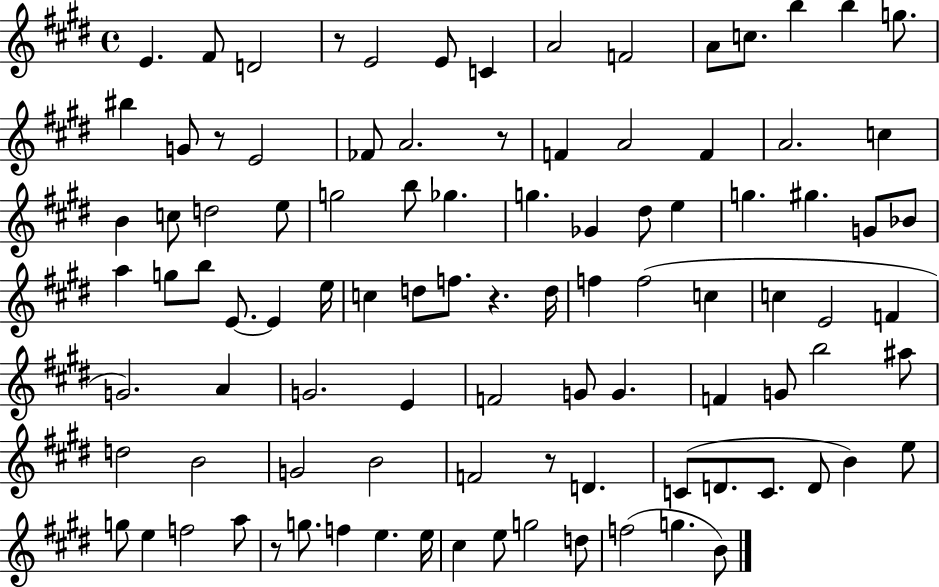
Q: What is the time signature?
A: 4/4